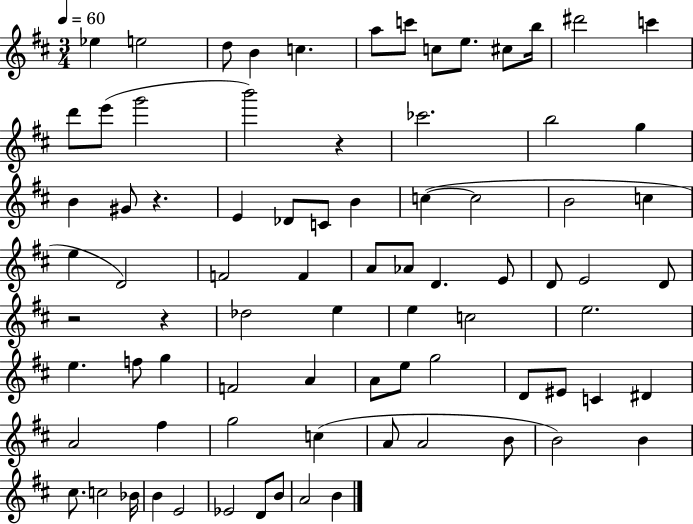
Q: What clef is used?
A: treble